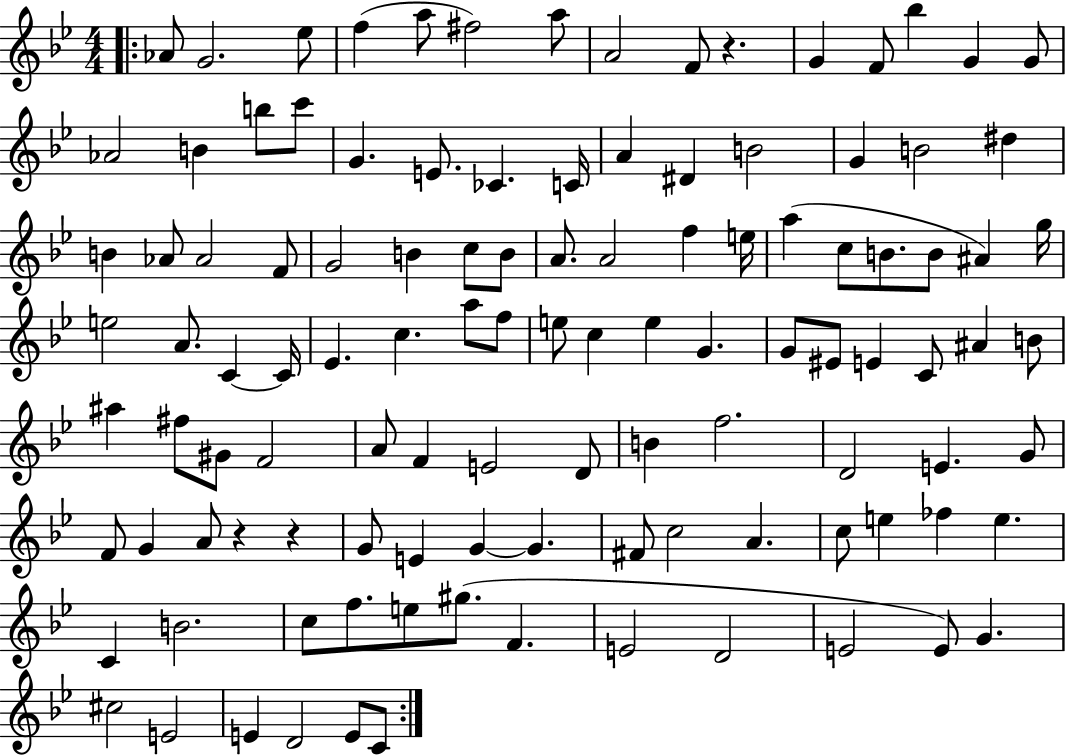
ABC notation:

X:1
T:
M:4/4
L:1/8
K:Bb
|: _A G6 e | (f2 a ^f4) a | A4 F z3 | G2 F b2 G2 G |
_A4 =B2 =b c' | G3 =E3/2 _C3 =C/2 | A2 ^D2 =B4 | G2 =B4 ^d2 |
=B2 _A _A4 F | G4 =B2 c =B | A3/2 A4 f2 =e/2 | (a2 c =B3/2 =B ^A2) g/2 |
=e4 A3/2 C2- C/2 | E3 c3 a f | =e c2 =e2 G3 | G ^E =E2 C ^A2 =B |
^a2 ^f ^G =F4 | A F2 =E4 D | =B2 f6 | D4 =E3 G |
F G2 A z2 z2 | G =E2 G2- G3 | ^F c4 A3 | c =e2 _f2 =e3 |
C2 =B6 | c f3/2 =e (^g3/2 F3 | =E4 D4 | =E4 =E) G3 |
^c4 =E4 | =E2 D4 =E C :|